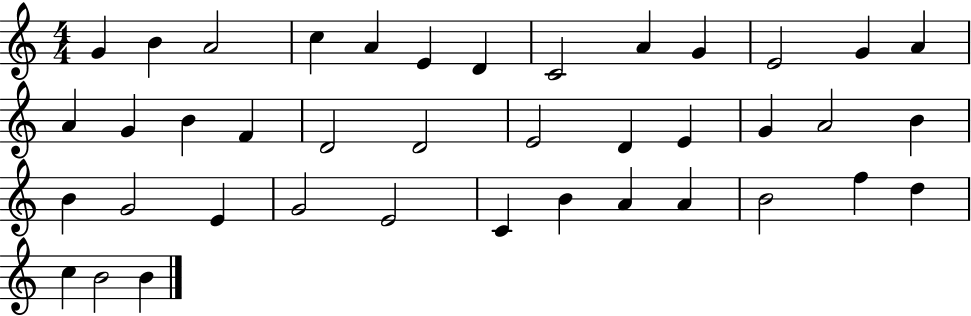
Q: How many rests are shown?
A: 0